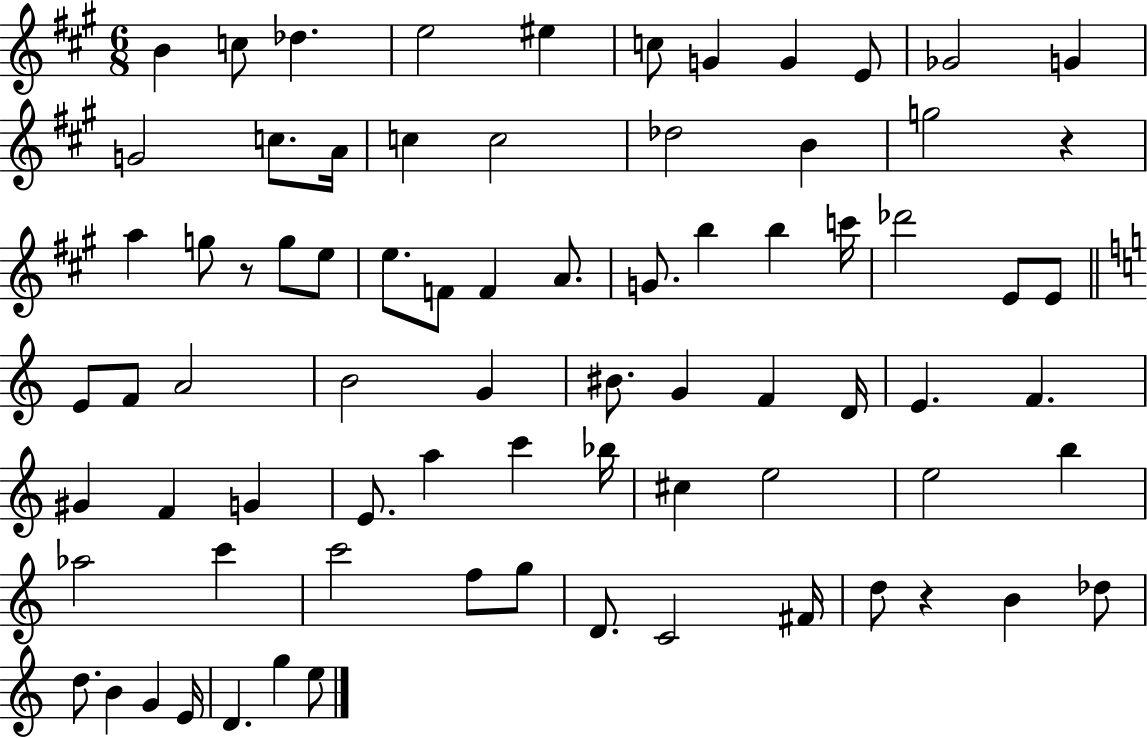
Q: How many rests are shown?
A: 3